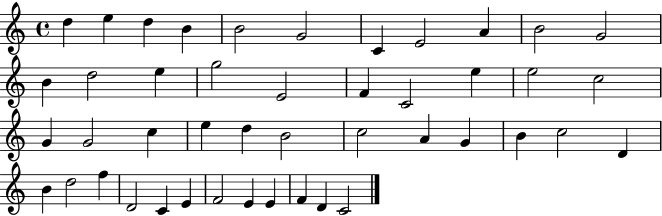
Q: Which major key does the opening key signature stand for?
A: C major